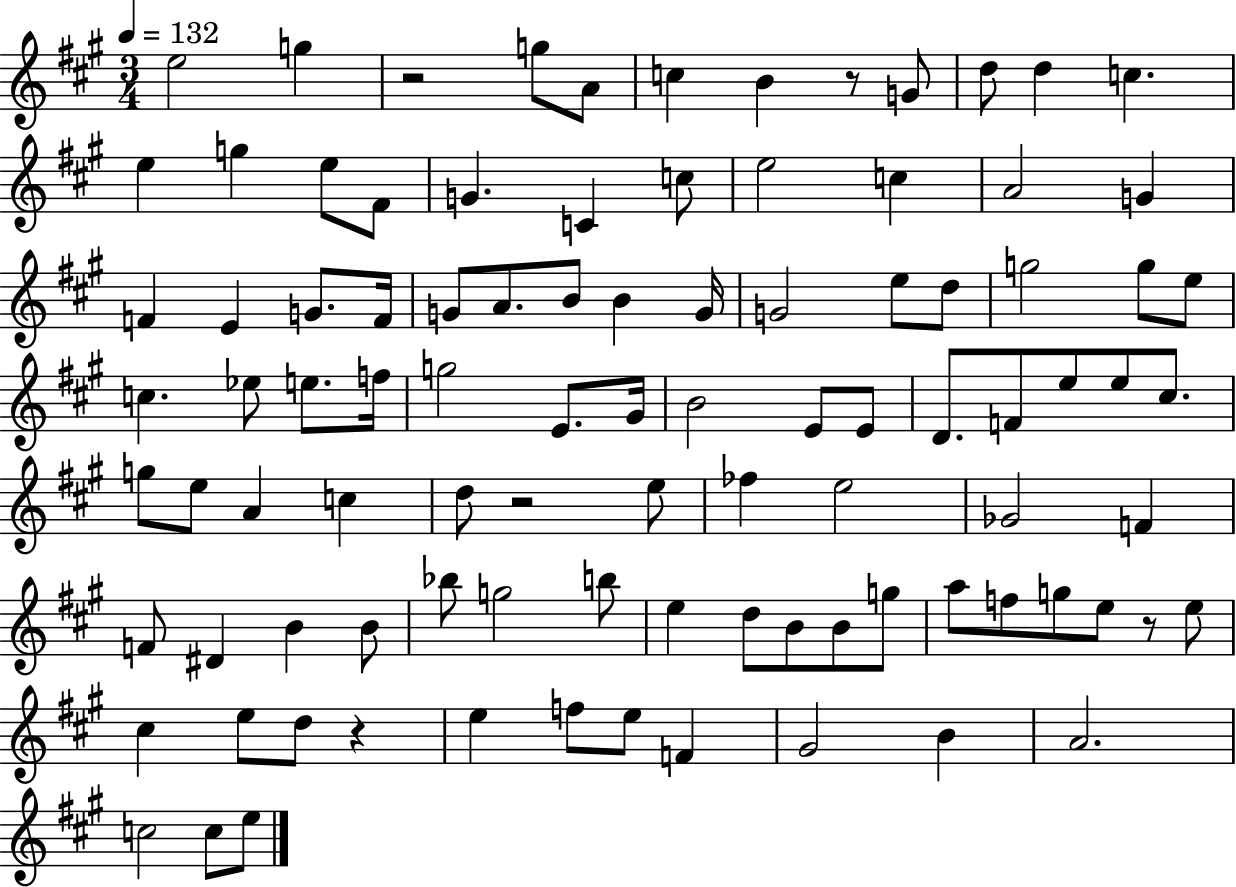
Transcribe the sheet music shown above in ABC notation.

X:1
T:
M:3/4
L:1/8
Q:1/4=132
K:A
e4 =g2 | z4 =g A | =c2 B2 z =G | d d2 =c3 |
e2 =g2 e F | =G3 =C2 =c | e4 =c2 | A4 =G2 |
=F2 E2 =G3/2 =F/2 | =G A3/2 B B2 =G/2 | =G4 e d | =g4 =g e |
=c3 _e =e3/2 =f/2 | =g4 E3/2 ^G/2 | B4 E E | D3/2 =F e e c3/2 |
=g e A2 =c2 | d z4 e | _f2 e4 | _G4 =F2 |
=F ^D2 B2 B | _b =g4 =b | e2 d B B =g | a =f =g e z e |
c2 e d z2 | e2 =f e =F2 | G4 B2 | A6 |
=c4 =c e |]